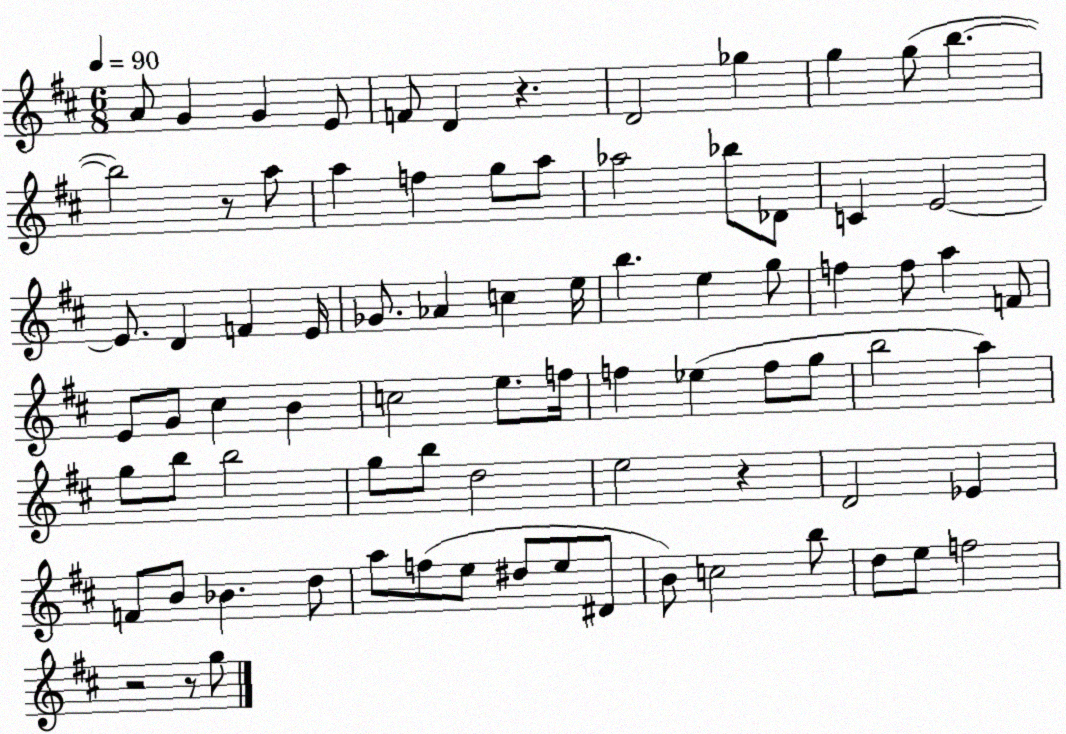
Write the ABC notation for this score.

X:1
T:
M:6/8
L:1/8
Q:1/4=90
K:D
A G2 G2 E | =F D2 z3 | D4 _g2 | g2 (g b3- |
b4) z a | a2 =f2 g a | _a4 _b _D | =C2 E4- |
E3/2 D2 =F2 E/2 | _G3/2 _A2 =c2 e/2 | b3 e2 g | =f2 =f a2 =F |
E G c2 B2 | =c4 e3/2 =f/2 | =f2 (_e2 =f g | b4 a2) |
g b b4 | g b d4 | e4 z2 | D4 _E2 |
=F B _B3 d | a (=f e ^d e ^D | B) =c4 b | d e =f4 |
z4 z g |]